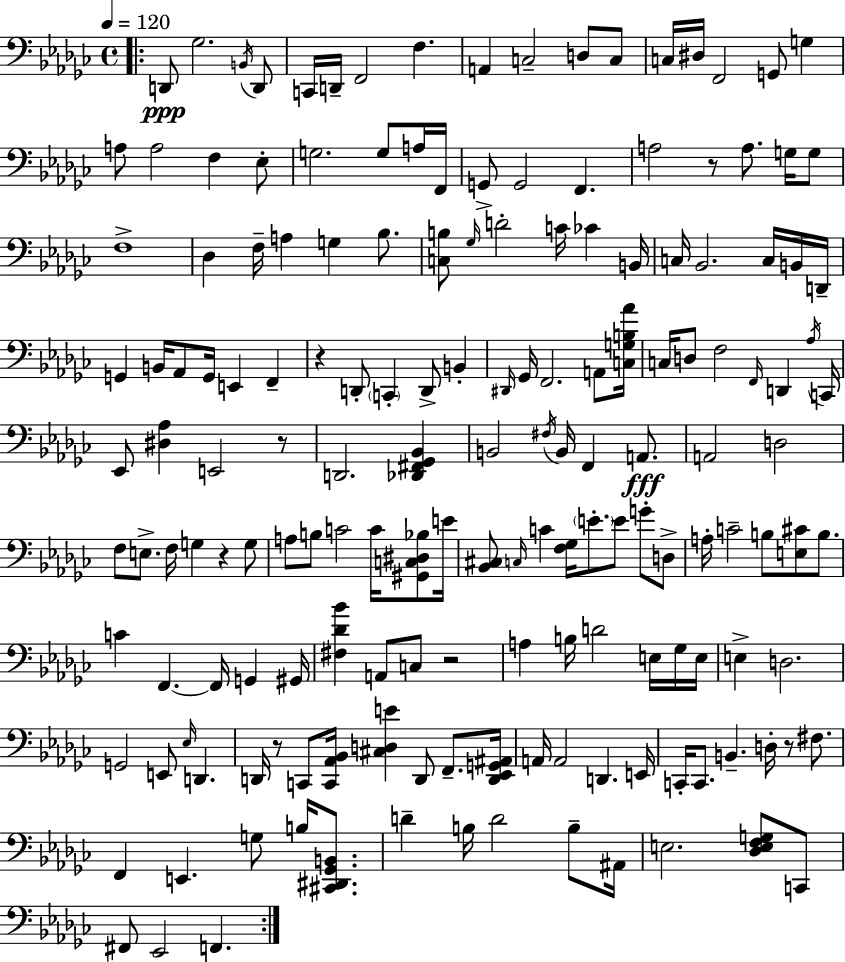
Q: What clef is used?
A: bass